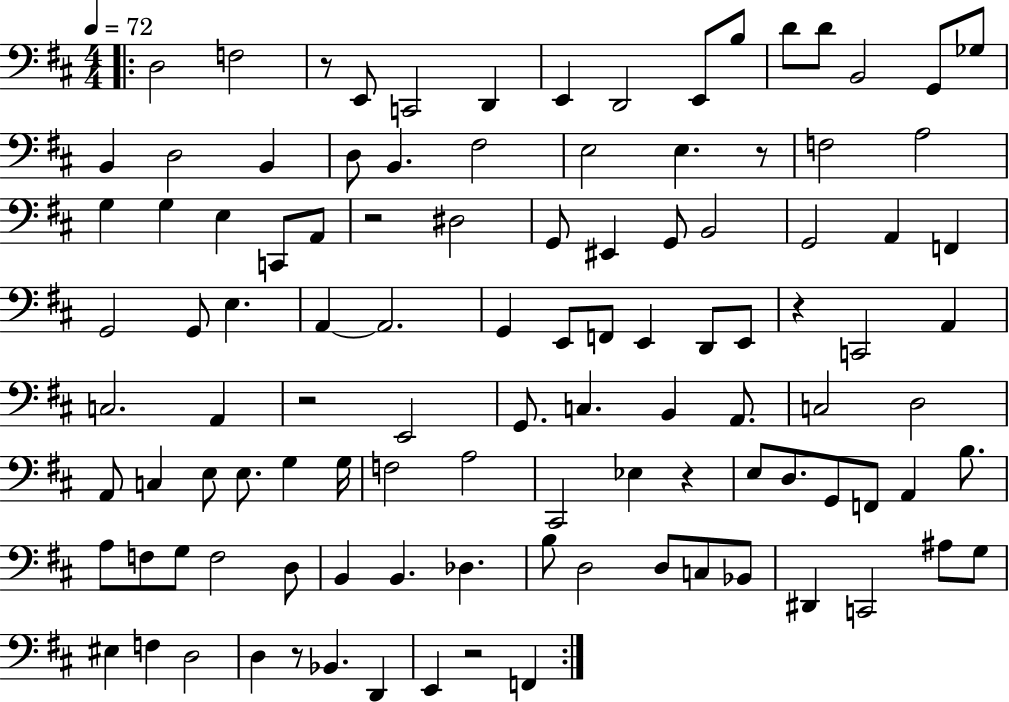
D3/h F3/h R/e E2/e C2/h D2/q E2/q D2/h E2/e B3/e D4/e D4/e B2/h G2/e Gb3/e B2/q D3/h B2/q D3/e B2/q. F#3/h E3/h E3/q. R/e F3/h A3/h G3/q G3/q E3/q C2/e A2/e R/h D#3/h G2/e E#2/q G2/e B2/h G2/h A2/q F2/q G2/h G2/e E3/q. A2/q A2/h. G2/q E2/e F2/e E2/q D2/e E2/e R/q C2/h A2/q C3/h. A2/q R/h E2/h G2/e. C3/q. B2/q A2/e. C3/h D3/h A2/e C3/q E3/e E3/e. G3/q G3/s F3/h A3/h C#2/h Eb3/q R/q E3/e D3/e. G2/e F2/e A2/q B3/e. A3/e F3/e G3/e F3/h D3/e B2/q B2/q. Db3/q. B3/e D3/h D3/e C3/e Bb2/e D#2/q C2/h A#3/e G3/e E#3/q F3/q D3/h D3/q R/e Bb2/q. D2/q E2/q R/h F2/q